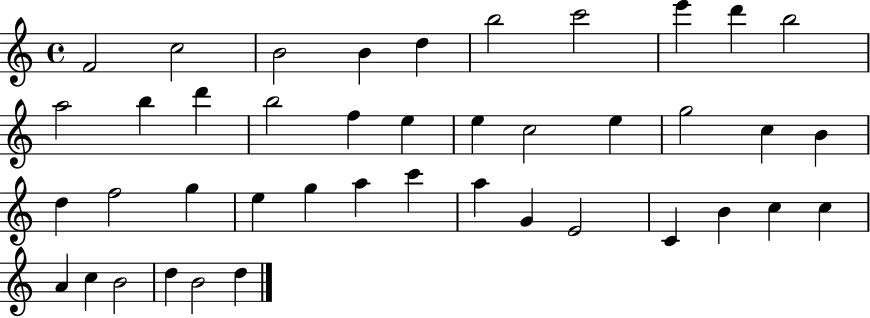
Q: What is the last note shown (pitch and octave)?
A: D5